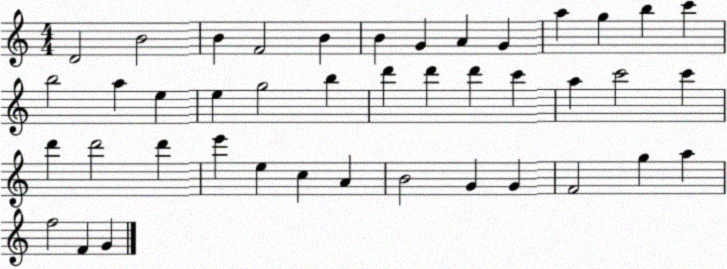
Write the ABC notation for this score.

X:1
T:
M:4/4
L:1/8
K:C
D4 B4 | B2 F4 B2 | B2 G2 A2 G2 | a2 g2 b2 c'2 |
b4 a2 e2 | e2 g4 b2 | d'2 d'2 d'2 c'2 | a2 c'4 c'2 |
d'2 d'4 d'2 | e'2 e2 c2 A2 | B4 G2 G2 | F4 g2 a2 |
f4 F2 G2 |]